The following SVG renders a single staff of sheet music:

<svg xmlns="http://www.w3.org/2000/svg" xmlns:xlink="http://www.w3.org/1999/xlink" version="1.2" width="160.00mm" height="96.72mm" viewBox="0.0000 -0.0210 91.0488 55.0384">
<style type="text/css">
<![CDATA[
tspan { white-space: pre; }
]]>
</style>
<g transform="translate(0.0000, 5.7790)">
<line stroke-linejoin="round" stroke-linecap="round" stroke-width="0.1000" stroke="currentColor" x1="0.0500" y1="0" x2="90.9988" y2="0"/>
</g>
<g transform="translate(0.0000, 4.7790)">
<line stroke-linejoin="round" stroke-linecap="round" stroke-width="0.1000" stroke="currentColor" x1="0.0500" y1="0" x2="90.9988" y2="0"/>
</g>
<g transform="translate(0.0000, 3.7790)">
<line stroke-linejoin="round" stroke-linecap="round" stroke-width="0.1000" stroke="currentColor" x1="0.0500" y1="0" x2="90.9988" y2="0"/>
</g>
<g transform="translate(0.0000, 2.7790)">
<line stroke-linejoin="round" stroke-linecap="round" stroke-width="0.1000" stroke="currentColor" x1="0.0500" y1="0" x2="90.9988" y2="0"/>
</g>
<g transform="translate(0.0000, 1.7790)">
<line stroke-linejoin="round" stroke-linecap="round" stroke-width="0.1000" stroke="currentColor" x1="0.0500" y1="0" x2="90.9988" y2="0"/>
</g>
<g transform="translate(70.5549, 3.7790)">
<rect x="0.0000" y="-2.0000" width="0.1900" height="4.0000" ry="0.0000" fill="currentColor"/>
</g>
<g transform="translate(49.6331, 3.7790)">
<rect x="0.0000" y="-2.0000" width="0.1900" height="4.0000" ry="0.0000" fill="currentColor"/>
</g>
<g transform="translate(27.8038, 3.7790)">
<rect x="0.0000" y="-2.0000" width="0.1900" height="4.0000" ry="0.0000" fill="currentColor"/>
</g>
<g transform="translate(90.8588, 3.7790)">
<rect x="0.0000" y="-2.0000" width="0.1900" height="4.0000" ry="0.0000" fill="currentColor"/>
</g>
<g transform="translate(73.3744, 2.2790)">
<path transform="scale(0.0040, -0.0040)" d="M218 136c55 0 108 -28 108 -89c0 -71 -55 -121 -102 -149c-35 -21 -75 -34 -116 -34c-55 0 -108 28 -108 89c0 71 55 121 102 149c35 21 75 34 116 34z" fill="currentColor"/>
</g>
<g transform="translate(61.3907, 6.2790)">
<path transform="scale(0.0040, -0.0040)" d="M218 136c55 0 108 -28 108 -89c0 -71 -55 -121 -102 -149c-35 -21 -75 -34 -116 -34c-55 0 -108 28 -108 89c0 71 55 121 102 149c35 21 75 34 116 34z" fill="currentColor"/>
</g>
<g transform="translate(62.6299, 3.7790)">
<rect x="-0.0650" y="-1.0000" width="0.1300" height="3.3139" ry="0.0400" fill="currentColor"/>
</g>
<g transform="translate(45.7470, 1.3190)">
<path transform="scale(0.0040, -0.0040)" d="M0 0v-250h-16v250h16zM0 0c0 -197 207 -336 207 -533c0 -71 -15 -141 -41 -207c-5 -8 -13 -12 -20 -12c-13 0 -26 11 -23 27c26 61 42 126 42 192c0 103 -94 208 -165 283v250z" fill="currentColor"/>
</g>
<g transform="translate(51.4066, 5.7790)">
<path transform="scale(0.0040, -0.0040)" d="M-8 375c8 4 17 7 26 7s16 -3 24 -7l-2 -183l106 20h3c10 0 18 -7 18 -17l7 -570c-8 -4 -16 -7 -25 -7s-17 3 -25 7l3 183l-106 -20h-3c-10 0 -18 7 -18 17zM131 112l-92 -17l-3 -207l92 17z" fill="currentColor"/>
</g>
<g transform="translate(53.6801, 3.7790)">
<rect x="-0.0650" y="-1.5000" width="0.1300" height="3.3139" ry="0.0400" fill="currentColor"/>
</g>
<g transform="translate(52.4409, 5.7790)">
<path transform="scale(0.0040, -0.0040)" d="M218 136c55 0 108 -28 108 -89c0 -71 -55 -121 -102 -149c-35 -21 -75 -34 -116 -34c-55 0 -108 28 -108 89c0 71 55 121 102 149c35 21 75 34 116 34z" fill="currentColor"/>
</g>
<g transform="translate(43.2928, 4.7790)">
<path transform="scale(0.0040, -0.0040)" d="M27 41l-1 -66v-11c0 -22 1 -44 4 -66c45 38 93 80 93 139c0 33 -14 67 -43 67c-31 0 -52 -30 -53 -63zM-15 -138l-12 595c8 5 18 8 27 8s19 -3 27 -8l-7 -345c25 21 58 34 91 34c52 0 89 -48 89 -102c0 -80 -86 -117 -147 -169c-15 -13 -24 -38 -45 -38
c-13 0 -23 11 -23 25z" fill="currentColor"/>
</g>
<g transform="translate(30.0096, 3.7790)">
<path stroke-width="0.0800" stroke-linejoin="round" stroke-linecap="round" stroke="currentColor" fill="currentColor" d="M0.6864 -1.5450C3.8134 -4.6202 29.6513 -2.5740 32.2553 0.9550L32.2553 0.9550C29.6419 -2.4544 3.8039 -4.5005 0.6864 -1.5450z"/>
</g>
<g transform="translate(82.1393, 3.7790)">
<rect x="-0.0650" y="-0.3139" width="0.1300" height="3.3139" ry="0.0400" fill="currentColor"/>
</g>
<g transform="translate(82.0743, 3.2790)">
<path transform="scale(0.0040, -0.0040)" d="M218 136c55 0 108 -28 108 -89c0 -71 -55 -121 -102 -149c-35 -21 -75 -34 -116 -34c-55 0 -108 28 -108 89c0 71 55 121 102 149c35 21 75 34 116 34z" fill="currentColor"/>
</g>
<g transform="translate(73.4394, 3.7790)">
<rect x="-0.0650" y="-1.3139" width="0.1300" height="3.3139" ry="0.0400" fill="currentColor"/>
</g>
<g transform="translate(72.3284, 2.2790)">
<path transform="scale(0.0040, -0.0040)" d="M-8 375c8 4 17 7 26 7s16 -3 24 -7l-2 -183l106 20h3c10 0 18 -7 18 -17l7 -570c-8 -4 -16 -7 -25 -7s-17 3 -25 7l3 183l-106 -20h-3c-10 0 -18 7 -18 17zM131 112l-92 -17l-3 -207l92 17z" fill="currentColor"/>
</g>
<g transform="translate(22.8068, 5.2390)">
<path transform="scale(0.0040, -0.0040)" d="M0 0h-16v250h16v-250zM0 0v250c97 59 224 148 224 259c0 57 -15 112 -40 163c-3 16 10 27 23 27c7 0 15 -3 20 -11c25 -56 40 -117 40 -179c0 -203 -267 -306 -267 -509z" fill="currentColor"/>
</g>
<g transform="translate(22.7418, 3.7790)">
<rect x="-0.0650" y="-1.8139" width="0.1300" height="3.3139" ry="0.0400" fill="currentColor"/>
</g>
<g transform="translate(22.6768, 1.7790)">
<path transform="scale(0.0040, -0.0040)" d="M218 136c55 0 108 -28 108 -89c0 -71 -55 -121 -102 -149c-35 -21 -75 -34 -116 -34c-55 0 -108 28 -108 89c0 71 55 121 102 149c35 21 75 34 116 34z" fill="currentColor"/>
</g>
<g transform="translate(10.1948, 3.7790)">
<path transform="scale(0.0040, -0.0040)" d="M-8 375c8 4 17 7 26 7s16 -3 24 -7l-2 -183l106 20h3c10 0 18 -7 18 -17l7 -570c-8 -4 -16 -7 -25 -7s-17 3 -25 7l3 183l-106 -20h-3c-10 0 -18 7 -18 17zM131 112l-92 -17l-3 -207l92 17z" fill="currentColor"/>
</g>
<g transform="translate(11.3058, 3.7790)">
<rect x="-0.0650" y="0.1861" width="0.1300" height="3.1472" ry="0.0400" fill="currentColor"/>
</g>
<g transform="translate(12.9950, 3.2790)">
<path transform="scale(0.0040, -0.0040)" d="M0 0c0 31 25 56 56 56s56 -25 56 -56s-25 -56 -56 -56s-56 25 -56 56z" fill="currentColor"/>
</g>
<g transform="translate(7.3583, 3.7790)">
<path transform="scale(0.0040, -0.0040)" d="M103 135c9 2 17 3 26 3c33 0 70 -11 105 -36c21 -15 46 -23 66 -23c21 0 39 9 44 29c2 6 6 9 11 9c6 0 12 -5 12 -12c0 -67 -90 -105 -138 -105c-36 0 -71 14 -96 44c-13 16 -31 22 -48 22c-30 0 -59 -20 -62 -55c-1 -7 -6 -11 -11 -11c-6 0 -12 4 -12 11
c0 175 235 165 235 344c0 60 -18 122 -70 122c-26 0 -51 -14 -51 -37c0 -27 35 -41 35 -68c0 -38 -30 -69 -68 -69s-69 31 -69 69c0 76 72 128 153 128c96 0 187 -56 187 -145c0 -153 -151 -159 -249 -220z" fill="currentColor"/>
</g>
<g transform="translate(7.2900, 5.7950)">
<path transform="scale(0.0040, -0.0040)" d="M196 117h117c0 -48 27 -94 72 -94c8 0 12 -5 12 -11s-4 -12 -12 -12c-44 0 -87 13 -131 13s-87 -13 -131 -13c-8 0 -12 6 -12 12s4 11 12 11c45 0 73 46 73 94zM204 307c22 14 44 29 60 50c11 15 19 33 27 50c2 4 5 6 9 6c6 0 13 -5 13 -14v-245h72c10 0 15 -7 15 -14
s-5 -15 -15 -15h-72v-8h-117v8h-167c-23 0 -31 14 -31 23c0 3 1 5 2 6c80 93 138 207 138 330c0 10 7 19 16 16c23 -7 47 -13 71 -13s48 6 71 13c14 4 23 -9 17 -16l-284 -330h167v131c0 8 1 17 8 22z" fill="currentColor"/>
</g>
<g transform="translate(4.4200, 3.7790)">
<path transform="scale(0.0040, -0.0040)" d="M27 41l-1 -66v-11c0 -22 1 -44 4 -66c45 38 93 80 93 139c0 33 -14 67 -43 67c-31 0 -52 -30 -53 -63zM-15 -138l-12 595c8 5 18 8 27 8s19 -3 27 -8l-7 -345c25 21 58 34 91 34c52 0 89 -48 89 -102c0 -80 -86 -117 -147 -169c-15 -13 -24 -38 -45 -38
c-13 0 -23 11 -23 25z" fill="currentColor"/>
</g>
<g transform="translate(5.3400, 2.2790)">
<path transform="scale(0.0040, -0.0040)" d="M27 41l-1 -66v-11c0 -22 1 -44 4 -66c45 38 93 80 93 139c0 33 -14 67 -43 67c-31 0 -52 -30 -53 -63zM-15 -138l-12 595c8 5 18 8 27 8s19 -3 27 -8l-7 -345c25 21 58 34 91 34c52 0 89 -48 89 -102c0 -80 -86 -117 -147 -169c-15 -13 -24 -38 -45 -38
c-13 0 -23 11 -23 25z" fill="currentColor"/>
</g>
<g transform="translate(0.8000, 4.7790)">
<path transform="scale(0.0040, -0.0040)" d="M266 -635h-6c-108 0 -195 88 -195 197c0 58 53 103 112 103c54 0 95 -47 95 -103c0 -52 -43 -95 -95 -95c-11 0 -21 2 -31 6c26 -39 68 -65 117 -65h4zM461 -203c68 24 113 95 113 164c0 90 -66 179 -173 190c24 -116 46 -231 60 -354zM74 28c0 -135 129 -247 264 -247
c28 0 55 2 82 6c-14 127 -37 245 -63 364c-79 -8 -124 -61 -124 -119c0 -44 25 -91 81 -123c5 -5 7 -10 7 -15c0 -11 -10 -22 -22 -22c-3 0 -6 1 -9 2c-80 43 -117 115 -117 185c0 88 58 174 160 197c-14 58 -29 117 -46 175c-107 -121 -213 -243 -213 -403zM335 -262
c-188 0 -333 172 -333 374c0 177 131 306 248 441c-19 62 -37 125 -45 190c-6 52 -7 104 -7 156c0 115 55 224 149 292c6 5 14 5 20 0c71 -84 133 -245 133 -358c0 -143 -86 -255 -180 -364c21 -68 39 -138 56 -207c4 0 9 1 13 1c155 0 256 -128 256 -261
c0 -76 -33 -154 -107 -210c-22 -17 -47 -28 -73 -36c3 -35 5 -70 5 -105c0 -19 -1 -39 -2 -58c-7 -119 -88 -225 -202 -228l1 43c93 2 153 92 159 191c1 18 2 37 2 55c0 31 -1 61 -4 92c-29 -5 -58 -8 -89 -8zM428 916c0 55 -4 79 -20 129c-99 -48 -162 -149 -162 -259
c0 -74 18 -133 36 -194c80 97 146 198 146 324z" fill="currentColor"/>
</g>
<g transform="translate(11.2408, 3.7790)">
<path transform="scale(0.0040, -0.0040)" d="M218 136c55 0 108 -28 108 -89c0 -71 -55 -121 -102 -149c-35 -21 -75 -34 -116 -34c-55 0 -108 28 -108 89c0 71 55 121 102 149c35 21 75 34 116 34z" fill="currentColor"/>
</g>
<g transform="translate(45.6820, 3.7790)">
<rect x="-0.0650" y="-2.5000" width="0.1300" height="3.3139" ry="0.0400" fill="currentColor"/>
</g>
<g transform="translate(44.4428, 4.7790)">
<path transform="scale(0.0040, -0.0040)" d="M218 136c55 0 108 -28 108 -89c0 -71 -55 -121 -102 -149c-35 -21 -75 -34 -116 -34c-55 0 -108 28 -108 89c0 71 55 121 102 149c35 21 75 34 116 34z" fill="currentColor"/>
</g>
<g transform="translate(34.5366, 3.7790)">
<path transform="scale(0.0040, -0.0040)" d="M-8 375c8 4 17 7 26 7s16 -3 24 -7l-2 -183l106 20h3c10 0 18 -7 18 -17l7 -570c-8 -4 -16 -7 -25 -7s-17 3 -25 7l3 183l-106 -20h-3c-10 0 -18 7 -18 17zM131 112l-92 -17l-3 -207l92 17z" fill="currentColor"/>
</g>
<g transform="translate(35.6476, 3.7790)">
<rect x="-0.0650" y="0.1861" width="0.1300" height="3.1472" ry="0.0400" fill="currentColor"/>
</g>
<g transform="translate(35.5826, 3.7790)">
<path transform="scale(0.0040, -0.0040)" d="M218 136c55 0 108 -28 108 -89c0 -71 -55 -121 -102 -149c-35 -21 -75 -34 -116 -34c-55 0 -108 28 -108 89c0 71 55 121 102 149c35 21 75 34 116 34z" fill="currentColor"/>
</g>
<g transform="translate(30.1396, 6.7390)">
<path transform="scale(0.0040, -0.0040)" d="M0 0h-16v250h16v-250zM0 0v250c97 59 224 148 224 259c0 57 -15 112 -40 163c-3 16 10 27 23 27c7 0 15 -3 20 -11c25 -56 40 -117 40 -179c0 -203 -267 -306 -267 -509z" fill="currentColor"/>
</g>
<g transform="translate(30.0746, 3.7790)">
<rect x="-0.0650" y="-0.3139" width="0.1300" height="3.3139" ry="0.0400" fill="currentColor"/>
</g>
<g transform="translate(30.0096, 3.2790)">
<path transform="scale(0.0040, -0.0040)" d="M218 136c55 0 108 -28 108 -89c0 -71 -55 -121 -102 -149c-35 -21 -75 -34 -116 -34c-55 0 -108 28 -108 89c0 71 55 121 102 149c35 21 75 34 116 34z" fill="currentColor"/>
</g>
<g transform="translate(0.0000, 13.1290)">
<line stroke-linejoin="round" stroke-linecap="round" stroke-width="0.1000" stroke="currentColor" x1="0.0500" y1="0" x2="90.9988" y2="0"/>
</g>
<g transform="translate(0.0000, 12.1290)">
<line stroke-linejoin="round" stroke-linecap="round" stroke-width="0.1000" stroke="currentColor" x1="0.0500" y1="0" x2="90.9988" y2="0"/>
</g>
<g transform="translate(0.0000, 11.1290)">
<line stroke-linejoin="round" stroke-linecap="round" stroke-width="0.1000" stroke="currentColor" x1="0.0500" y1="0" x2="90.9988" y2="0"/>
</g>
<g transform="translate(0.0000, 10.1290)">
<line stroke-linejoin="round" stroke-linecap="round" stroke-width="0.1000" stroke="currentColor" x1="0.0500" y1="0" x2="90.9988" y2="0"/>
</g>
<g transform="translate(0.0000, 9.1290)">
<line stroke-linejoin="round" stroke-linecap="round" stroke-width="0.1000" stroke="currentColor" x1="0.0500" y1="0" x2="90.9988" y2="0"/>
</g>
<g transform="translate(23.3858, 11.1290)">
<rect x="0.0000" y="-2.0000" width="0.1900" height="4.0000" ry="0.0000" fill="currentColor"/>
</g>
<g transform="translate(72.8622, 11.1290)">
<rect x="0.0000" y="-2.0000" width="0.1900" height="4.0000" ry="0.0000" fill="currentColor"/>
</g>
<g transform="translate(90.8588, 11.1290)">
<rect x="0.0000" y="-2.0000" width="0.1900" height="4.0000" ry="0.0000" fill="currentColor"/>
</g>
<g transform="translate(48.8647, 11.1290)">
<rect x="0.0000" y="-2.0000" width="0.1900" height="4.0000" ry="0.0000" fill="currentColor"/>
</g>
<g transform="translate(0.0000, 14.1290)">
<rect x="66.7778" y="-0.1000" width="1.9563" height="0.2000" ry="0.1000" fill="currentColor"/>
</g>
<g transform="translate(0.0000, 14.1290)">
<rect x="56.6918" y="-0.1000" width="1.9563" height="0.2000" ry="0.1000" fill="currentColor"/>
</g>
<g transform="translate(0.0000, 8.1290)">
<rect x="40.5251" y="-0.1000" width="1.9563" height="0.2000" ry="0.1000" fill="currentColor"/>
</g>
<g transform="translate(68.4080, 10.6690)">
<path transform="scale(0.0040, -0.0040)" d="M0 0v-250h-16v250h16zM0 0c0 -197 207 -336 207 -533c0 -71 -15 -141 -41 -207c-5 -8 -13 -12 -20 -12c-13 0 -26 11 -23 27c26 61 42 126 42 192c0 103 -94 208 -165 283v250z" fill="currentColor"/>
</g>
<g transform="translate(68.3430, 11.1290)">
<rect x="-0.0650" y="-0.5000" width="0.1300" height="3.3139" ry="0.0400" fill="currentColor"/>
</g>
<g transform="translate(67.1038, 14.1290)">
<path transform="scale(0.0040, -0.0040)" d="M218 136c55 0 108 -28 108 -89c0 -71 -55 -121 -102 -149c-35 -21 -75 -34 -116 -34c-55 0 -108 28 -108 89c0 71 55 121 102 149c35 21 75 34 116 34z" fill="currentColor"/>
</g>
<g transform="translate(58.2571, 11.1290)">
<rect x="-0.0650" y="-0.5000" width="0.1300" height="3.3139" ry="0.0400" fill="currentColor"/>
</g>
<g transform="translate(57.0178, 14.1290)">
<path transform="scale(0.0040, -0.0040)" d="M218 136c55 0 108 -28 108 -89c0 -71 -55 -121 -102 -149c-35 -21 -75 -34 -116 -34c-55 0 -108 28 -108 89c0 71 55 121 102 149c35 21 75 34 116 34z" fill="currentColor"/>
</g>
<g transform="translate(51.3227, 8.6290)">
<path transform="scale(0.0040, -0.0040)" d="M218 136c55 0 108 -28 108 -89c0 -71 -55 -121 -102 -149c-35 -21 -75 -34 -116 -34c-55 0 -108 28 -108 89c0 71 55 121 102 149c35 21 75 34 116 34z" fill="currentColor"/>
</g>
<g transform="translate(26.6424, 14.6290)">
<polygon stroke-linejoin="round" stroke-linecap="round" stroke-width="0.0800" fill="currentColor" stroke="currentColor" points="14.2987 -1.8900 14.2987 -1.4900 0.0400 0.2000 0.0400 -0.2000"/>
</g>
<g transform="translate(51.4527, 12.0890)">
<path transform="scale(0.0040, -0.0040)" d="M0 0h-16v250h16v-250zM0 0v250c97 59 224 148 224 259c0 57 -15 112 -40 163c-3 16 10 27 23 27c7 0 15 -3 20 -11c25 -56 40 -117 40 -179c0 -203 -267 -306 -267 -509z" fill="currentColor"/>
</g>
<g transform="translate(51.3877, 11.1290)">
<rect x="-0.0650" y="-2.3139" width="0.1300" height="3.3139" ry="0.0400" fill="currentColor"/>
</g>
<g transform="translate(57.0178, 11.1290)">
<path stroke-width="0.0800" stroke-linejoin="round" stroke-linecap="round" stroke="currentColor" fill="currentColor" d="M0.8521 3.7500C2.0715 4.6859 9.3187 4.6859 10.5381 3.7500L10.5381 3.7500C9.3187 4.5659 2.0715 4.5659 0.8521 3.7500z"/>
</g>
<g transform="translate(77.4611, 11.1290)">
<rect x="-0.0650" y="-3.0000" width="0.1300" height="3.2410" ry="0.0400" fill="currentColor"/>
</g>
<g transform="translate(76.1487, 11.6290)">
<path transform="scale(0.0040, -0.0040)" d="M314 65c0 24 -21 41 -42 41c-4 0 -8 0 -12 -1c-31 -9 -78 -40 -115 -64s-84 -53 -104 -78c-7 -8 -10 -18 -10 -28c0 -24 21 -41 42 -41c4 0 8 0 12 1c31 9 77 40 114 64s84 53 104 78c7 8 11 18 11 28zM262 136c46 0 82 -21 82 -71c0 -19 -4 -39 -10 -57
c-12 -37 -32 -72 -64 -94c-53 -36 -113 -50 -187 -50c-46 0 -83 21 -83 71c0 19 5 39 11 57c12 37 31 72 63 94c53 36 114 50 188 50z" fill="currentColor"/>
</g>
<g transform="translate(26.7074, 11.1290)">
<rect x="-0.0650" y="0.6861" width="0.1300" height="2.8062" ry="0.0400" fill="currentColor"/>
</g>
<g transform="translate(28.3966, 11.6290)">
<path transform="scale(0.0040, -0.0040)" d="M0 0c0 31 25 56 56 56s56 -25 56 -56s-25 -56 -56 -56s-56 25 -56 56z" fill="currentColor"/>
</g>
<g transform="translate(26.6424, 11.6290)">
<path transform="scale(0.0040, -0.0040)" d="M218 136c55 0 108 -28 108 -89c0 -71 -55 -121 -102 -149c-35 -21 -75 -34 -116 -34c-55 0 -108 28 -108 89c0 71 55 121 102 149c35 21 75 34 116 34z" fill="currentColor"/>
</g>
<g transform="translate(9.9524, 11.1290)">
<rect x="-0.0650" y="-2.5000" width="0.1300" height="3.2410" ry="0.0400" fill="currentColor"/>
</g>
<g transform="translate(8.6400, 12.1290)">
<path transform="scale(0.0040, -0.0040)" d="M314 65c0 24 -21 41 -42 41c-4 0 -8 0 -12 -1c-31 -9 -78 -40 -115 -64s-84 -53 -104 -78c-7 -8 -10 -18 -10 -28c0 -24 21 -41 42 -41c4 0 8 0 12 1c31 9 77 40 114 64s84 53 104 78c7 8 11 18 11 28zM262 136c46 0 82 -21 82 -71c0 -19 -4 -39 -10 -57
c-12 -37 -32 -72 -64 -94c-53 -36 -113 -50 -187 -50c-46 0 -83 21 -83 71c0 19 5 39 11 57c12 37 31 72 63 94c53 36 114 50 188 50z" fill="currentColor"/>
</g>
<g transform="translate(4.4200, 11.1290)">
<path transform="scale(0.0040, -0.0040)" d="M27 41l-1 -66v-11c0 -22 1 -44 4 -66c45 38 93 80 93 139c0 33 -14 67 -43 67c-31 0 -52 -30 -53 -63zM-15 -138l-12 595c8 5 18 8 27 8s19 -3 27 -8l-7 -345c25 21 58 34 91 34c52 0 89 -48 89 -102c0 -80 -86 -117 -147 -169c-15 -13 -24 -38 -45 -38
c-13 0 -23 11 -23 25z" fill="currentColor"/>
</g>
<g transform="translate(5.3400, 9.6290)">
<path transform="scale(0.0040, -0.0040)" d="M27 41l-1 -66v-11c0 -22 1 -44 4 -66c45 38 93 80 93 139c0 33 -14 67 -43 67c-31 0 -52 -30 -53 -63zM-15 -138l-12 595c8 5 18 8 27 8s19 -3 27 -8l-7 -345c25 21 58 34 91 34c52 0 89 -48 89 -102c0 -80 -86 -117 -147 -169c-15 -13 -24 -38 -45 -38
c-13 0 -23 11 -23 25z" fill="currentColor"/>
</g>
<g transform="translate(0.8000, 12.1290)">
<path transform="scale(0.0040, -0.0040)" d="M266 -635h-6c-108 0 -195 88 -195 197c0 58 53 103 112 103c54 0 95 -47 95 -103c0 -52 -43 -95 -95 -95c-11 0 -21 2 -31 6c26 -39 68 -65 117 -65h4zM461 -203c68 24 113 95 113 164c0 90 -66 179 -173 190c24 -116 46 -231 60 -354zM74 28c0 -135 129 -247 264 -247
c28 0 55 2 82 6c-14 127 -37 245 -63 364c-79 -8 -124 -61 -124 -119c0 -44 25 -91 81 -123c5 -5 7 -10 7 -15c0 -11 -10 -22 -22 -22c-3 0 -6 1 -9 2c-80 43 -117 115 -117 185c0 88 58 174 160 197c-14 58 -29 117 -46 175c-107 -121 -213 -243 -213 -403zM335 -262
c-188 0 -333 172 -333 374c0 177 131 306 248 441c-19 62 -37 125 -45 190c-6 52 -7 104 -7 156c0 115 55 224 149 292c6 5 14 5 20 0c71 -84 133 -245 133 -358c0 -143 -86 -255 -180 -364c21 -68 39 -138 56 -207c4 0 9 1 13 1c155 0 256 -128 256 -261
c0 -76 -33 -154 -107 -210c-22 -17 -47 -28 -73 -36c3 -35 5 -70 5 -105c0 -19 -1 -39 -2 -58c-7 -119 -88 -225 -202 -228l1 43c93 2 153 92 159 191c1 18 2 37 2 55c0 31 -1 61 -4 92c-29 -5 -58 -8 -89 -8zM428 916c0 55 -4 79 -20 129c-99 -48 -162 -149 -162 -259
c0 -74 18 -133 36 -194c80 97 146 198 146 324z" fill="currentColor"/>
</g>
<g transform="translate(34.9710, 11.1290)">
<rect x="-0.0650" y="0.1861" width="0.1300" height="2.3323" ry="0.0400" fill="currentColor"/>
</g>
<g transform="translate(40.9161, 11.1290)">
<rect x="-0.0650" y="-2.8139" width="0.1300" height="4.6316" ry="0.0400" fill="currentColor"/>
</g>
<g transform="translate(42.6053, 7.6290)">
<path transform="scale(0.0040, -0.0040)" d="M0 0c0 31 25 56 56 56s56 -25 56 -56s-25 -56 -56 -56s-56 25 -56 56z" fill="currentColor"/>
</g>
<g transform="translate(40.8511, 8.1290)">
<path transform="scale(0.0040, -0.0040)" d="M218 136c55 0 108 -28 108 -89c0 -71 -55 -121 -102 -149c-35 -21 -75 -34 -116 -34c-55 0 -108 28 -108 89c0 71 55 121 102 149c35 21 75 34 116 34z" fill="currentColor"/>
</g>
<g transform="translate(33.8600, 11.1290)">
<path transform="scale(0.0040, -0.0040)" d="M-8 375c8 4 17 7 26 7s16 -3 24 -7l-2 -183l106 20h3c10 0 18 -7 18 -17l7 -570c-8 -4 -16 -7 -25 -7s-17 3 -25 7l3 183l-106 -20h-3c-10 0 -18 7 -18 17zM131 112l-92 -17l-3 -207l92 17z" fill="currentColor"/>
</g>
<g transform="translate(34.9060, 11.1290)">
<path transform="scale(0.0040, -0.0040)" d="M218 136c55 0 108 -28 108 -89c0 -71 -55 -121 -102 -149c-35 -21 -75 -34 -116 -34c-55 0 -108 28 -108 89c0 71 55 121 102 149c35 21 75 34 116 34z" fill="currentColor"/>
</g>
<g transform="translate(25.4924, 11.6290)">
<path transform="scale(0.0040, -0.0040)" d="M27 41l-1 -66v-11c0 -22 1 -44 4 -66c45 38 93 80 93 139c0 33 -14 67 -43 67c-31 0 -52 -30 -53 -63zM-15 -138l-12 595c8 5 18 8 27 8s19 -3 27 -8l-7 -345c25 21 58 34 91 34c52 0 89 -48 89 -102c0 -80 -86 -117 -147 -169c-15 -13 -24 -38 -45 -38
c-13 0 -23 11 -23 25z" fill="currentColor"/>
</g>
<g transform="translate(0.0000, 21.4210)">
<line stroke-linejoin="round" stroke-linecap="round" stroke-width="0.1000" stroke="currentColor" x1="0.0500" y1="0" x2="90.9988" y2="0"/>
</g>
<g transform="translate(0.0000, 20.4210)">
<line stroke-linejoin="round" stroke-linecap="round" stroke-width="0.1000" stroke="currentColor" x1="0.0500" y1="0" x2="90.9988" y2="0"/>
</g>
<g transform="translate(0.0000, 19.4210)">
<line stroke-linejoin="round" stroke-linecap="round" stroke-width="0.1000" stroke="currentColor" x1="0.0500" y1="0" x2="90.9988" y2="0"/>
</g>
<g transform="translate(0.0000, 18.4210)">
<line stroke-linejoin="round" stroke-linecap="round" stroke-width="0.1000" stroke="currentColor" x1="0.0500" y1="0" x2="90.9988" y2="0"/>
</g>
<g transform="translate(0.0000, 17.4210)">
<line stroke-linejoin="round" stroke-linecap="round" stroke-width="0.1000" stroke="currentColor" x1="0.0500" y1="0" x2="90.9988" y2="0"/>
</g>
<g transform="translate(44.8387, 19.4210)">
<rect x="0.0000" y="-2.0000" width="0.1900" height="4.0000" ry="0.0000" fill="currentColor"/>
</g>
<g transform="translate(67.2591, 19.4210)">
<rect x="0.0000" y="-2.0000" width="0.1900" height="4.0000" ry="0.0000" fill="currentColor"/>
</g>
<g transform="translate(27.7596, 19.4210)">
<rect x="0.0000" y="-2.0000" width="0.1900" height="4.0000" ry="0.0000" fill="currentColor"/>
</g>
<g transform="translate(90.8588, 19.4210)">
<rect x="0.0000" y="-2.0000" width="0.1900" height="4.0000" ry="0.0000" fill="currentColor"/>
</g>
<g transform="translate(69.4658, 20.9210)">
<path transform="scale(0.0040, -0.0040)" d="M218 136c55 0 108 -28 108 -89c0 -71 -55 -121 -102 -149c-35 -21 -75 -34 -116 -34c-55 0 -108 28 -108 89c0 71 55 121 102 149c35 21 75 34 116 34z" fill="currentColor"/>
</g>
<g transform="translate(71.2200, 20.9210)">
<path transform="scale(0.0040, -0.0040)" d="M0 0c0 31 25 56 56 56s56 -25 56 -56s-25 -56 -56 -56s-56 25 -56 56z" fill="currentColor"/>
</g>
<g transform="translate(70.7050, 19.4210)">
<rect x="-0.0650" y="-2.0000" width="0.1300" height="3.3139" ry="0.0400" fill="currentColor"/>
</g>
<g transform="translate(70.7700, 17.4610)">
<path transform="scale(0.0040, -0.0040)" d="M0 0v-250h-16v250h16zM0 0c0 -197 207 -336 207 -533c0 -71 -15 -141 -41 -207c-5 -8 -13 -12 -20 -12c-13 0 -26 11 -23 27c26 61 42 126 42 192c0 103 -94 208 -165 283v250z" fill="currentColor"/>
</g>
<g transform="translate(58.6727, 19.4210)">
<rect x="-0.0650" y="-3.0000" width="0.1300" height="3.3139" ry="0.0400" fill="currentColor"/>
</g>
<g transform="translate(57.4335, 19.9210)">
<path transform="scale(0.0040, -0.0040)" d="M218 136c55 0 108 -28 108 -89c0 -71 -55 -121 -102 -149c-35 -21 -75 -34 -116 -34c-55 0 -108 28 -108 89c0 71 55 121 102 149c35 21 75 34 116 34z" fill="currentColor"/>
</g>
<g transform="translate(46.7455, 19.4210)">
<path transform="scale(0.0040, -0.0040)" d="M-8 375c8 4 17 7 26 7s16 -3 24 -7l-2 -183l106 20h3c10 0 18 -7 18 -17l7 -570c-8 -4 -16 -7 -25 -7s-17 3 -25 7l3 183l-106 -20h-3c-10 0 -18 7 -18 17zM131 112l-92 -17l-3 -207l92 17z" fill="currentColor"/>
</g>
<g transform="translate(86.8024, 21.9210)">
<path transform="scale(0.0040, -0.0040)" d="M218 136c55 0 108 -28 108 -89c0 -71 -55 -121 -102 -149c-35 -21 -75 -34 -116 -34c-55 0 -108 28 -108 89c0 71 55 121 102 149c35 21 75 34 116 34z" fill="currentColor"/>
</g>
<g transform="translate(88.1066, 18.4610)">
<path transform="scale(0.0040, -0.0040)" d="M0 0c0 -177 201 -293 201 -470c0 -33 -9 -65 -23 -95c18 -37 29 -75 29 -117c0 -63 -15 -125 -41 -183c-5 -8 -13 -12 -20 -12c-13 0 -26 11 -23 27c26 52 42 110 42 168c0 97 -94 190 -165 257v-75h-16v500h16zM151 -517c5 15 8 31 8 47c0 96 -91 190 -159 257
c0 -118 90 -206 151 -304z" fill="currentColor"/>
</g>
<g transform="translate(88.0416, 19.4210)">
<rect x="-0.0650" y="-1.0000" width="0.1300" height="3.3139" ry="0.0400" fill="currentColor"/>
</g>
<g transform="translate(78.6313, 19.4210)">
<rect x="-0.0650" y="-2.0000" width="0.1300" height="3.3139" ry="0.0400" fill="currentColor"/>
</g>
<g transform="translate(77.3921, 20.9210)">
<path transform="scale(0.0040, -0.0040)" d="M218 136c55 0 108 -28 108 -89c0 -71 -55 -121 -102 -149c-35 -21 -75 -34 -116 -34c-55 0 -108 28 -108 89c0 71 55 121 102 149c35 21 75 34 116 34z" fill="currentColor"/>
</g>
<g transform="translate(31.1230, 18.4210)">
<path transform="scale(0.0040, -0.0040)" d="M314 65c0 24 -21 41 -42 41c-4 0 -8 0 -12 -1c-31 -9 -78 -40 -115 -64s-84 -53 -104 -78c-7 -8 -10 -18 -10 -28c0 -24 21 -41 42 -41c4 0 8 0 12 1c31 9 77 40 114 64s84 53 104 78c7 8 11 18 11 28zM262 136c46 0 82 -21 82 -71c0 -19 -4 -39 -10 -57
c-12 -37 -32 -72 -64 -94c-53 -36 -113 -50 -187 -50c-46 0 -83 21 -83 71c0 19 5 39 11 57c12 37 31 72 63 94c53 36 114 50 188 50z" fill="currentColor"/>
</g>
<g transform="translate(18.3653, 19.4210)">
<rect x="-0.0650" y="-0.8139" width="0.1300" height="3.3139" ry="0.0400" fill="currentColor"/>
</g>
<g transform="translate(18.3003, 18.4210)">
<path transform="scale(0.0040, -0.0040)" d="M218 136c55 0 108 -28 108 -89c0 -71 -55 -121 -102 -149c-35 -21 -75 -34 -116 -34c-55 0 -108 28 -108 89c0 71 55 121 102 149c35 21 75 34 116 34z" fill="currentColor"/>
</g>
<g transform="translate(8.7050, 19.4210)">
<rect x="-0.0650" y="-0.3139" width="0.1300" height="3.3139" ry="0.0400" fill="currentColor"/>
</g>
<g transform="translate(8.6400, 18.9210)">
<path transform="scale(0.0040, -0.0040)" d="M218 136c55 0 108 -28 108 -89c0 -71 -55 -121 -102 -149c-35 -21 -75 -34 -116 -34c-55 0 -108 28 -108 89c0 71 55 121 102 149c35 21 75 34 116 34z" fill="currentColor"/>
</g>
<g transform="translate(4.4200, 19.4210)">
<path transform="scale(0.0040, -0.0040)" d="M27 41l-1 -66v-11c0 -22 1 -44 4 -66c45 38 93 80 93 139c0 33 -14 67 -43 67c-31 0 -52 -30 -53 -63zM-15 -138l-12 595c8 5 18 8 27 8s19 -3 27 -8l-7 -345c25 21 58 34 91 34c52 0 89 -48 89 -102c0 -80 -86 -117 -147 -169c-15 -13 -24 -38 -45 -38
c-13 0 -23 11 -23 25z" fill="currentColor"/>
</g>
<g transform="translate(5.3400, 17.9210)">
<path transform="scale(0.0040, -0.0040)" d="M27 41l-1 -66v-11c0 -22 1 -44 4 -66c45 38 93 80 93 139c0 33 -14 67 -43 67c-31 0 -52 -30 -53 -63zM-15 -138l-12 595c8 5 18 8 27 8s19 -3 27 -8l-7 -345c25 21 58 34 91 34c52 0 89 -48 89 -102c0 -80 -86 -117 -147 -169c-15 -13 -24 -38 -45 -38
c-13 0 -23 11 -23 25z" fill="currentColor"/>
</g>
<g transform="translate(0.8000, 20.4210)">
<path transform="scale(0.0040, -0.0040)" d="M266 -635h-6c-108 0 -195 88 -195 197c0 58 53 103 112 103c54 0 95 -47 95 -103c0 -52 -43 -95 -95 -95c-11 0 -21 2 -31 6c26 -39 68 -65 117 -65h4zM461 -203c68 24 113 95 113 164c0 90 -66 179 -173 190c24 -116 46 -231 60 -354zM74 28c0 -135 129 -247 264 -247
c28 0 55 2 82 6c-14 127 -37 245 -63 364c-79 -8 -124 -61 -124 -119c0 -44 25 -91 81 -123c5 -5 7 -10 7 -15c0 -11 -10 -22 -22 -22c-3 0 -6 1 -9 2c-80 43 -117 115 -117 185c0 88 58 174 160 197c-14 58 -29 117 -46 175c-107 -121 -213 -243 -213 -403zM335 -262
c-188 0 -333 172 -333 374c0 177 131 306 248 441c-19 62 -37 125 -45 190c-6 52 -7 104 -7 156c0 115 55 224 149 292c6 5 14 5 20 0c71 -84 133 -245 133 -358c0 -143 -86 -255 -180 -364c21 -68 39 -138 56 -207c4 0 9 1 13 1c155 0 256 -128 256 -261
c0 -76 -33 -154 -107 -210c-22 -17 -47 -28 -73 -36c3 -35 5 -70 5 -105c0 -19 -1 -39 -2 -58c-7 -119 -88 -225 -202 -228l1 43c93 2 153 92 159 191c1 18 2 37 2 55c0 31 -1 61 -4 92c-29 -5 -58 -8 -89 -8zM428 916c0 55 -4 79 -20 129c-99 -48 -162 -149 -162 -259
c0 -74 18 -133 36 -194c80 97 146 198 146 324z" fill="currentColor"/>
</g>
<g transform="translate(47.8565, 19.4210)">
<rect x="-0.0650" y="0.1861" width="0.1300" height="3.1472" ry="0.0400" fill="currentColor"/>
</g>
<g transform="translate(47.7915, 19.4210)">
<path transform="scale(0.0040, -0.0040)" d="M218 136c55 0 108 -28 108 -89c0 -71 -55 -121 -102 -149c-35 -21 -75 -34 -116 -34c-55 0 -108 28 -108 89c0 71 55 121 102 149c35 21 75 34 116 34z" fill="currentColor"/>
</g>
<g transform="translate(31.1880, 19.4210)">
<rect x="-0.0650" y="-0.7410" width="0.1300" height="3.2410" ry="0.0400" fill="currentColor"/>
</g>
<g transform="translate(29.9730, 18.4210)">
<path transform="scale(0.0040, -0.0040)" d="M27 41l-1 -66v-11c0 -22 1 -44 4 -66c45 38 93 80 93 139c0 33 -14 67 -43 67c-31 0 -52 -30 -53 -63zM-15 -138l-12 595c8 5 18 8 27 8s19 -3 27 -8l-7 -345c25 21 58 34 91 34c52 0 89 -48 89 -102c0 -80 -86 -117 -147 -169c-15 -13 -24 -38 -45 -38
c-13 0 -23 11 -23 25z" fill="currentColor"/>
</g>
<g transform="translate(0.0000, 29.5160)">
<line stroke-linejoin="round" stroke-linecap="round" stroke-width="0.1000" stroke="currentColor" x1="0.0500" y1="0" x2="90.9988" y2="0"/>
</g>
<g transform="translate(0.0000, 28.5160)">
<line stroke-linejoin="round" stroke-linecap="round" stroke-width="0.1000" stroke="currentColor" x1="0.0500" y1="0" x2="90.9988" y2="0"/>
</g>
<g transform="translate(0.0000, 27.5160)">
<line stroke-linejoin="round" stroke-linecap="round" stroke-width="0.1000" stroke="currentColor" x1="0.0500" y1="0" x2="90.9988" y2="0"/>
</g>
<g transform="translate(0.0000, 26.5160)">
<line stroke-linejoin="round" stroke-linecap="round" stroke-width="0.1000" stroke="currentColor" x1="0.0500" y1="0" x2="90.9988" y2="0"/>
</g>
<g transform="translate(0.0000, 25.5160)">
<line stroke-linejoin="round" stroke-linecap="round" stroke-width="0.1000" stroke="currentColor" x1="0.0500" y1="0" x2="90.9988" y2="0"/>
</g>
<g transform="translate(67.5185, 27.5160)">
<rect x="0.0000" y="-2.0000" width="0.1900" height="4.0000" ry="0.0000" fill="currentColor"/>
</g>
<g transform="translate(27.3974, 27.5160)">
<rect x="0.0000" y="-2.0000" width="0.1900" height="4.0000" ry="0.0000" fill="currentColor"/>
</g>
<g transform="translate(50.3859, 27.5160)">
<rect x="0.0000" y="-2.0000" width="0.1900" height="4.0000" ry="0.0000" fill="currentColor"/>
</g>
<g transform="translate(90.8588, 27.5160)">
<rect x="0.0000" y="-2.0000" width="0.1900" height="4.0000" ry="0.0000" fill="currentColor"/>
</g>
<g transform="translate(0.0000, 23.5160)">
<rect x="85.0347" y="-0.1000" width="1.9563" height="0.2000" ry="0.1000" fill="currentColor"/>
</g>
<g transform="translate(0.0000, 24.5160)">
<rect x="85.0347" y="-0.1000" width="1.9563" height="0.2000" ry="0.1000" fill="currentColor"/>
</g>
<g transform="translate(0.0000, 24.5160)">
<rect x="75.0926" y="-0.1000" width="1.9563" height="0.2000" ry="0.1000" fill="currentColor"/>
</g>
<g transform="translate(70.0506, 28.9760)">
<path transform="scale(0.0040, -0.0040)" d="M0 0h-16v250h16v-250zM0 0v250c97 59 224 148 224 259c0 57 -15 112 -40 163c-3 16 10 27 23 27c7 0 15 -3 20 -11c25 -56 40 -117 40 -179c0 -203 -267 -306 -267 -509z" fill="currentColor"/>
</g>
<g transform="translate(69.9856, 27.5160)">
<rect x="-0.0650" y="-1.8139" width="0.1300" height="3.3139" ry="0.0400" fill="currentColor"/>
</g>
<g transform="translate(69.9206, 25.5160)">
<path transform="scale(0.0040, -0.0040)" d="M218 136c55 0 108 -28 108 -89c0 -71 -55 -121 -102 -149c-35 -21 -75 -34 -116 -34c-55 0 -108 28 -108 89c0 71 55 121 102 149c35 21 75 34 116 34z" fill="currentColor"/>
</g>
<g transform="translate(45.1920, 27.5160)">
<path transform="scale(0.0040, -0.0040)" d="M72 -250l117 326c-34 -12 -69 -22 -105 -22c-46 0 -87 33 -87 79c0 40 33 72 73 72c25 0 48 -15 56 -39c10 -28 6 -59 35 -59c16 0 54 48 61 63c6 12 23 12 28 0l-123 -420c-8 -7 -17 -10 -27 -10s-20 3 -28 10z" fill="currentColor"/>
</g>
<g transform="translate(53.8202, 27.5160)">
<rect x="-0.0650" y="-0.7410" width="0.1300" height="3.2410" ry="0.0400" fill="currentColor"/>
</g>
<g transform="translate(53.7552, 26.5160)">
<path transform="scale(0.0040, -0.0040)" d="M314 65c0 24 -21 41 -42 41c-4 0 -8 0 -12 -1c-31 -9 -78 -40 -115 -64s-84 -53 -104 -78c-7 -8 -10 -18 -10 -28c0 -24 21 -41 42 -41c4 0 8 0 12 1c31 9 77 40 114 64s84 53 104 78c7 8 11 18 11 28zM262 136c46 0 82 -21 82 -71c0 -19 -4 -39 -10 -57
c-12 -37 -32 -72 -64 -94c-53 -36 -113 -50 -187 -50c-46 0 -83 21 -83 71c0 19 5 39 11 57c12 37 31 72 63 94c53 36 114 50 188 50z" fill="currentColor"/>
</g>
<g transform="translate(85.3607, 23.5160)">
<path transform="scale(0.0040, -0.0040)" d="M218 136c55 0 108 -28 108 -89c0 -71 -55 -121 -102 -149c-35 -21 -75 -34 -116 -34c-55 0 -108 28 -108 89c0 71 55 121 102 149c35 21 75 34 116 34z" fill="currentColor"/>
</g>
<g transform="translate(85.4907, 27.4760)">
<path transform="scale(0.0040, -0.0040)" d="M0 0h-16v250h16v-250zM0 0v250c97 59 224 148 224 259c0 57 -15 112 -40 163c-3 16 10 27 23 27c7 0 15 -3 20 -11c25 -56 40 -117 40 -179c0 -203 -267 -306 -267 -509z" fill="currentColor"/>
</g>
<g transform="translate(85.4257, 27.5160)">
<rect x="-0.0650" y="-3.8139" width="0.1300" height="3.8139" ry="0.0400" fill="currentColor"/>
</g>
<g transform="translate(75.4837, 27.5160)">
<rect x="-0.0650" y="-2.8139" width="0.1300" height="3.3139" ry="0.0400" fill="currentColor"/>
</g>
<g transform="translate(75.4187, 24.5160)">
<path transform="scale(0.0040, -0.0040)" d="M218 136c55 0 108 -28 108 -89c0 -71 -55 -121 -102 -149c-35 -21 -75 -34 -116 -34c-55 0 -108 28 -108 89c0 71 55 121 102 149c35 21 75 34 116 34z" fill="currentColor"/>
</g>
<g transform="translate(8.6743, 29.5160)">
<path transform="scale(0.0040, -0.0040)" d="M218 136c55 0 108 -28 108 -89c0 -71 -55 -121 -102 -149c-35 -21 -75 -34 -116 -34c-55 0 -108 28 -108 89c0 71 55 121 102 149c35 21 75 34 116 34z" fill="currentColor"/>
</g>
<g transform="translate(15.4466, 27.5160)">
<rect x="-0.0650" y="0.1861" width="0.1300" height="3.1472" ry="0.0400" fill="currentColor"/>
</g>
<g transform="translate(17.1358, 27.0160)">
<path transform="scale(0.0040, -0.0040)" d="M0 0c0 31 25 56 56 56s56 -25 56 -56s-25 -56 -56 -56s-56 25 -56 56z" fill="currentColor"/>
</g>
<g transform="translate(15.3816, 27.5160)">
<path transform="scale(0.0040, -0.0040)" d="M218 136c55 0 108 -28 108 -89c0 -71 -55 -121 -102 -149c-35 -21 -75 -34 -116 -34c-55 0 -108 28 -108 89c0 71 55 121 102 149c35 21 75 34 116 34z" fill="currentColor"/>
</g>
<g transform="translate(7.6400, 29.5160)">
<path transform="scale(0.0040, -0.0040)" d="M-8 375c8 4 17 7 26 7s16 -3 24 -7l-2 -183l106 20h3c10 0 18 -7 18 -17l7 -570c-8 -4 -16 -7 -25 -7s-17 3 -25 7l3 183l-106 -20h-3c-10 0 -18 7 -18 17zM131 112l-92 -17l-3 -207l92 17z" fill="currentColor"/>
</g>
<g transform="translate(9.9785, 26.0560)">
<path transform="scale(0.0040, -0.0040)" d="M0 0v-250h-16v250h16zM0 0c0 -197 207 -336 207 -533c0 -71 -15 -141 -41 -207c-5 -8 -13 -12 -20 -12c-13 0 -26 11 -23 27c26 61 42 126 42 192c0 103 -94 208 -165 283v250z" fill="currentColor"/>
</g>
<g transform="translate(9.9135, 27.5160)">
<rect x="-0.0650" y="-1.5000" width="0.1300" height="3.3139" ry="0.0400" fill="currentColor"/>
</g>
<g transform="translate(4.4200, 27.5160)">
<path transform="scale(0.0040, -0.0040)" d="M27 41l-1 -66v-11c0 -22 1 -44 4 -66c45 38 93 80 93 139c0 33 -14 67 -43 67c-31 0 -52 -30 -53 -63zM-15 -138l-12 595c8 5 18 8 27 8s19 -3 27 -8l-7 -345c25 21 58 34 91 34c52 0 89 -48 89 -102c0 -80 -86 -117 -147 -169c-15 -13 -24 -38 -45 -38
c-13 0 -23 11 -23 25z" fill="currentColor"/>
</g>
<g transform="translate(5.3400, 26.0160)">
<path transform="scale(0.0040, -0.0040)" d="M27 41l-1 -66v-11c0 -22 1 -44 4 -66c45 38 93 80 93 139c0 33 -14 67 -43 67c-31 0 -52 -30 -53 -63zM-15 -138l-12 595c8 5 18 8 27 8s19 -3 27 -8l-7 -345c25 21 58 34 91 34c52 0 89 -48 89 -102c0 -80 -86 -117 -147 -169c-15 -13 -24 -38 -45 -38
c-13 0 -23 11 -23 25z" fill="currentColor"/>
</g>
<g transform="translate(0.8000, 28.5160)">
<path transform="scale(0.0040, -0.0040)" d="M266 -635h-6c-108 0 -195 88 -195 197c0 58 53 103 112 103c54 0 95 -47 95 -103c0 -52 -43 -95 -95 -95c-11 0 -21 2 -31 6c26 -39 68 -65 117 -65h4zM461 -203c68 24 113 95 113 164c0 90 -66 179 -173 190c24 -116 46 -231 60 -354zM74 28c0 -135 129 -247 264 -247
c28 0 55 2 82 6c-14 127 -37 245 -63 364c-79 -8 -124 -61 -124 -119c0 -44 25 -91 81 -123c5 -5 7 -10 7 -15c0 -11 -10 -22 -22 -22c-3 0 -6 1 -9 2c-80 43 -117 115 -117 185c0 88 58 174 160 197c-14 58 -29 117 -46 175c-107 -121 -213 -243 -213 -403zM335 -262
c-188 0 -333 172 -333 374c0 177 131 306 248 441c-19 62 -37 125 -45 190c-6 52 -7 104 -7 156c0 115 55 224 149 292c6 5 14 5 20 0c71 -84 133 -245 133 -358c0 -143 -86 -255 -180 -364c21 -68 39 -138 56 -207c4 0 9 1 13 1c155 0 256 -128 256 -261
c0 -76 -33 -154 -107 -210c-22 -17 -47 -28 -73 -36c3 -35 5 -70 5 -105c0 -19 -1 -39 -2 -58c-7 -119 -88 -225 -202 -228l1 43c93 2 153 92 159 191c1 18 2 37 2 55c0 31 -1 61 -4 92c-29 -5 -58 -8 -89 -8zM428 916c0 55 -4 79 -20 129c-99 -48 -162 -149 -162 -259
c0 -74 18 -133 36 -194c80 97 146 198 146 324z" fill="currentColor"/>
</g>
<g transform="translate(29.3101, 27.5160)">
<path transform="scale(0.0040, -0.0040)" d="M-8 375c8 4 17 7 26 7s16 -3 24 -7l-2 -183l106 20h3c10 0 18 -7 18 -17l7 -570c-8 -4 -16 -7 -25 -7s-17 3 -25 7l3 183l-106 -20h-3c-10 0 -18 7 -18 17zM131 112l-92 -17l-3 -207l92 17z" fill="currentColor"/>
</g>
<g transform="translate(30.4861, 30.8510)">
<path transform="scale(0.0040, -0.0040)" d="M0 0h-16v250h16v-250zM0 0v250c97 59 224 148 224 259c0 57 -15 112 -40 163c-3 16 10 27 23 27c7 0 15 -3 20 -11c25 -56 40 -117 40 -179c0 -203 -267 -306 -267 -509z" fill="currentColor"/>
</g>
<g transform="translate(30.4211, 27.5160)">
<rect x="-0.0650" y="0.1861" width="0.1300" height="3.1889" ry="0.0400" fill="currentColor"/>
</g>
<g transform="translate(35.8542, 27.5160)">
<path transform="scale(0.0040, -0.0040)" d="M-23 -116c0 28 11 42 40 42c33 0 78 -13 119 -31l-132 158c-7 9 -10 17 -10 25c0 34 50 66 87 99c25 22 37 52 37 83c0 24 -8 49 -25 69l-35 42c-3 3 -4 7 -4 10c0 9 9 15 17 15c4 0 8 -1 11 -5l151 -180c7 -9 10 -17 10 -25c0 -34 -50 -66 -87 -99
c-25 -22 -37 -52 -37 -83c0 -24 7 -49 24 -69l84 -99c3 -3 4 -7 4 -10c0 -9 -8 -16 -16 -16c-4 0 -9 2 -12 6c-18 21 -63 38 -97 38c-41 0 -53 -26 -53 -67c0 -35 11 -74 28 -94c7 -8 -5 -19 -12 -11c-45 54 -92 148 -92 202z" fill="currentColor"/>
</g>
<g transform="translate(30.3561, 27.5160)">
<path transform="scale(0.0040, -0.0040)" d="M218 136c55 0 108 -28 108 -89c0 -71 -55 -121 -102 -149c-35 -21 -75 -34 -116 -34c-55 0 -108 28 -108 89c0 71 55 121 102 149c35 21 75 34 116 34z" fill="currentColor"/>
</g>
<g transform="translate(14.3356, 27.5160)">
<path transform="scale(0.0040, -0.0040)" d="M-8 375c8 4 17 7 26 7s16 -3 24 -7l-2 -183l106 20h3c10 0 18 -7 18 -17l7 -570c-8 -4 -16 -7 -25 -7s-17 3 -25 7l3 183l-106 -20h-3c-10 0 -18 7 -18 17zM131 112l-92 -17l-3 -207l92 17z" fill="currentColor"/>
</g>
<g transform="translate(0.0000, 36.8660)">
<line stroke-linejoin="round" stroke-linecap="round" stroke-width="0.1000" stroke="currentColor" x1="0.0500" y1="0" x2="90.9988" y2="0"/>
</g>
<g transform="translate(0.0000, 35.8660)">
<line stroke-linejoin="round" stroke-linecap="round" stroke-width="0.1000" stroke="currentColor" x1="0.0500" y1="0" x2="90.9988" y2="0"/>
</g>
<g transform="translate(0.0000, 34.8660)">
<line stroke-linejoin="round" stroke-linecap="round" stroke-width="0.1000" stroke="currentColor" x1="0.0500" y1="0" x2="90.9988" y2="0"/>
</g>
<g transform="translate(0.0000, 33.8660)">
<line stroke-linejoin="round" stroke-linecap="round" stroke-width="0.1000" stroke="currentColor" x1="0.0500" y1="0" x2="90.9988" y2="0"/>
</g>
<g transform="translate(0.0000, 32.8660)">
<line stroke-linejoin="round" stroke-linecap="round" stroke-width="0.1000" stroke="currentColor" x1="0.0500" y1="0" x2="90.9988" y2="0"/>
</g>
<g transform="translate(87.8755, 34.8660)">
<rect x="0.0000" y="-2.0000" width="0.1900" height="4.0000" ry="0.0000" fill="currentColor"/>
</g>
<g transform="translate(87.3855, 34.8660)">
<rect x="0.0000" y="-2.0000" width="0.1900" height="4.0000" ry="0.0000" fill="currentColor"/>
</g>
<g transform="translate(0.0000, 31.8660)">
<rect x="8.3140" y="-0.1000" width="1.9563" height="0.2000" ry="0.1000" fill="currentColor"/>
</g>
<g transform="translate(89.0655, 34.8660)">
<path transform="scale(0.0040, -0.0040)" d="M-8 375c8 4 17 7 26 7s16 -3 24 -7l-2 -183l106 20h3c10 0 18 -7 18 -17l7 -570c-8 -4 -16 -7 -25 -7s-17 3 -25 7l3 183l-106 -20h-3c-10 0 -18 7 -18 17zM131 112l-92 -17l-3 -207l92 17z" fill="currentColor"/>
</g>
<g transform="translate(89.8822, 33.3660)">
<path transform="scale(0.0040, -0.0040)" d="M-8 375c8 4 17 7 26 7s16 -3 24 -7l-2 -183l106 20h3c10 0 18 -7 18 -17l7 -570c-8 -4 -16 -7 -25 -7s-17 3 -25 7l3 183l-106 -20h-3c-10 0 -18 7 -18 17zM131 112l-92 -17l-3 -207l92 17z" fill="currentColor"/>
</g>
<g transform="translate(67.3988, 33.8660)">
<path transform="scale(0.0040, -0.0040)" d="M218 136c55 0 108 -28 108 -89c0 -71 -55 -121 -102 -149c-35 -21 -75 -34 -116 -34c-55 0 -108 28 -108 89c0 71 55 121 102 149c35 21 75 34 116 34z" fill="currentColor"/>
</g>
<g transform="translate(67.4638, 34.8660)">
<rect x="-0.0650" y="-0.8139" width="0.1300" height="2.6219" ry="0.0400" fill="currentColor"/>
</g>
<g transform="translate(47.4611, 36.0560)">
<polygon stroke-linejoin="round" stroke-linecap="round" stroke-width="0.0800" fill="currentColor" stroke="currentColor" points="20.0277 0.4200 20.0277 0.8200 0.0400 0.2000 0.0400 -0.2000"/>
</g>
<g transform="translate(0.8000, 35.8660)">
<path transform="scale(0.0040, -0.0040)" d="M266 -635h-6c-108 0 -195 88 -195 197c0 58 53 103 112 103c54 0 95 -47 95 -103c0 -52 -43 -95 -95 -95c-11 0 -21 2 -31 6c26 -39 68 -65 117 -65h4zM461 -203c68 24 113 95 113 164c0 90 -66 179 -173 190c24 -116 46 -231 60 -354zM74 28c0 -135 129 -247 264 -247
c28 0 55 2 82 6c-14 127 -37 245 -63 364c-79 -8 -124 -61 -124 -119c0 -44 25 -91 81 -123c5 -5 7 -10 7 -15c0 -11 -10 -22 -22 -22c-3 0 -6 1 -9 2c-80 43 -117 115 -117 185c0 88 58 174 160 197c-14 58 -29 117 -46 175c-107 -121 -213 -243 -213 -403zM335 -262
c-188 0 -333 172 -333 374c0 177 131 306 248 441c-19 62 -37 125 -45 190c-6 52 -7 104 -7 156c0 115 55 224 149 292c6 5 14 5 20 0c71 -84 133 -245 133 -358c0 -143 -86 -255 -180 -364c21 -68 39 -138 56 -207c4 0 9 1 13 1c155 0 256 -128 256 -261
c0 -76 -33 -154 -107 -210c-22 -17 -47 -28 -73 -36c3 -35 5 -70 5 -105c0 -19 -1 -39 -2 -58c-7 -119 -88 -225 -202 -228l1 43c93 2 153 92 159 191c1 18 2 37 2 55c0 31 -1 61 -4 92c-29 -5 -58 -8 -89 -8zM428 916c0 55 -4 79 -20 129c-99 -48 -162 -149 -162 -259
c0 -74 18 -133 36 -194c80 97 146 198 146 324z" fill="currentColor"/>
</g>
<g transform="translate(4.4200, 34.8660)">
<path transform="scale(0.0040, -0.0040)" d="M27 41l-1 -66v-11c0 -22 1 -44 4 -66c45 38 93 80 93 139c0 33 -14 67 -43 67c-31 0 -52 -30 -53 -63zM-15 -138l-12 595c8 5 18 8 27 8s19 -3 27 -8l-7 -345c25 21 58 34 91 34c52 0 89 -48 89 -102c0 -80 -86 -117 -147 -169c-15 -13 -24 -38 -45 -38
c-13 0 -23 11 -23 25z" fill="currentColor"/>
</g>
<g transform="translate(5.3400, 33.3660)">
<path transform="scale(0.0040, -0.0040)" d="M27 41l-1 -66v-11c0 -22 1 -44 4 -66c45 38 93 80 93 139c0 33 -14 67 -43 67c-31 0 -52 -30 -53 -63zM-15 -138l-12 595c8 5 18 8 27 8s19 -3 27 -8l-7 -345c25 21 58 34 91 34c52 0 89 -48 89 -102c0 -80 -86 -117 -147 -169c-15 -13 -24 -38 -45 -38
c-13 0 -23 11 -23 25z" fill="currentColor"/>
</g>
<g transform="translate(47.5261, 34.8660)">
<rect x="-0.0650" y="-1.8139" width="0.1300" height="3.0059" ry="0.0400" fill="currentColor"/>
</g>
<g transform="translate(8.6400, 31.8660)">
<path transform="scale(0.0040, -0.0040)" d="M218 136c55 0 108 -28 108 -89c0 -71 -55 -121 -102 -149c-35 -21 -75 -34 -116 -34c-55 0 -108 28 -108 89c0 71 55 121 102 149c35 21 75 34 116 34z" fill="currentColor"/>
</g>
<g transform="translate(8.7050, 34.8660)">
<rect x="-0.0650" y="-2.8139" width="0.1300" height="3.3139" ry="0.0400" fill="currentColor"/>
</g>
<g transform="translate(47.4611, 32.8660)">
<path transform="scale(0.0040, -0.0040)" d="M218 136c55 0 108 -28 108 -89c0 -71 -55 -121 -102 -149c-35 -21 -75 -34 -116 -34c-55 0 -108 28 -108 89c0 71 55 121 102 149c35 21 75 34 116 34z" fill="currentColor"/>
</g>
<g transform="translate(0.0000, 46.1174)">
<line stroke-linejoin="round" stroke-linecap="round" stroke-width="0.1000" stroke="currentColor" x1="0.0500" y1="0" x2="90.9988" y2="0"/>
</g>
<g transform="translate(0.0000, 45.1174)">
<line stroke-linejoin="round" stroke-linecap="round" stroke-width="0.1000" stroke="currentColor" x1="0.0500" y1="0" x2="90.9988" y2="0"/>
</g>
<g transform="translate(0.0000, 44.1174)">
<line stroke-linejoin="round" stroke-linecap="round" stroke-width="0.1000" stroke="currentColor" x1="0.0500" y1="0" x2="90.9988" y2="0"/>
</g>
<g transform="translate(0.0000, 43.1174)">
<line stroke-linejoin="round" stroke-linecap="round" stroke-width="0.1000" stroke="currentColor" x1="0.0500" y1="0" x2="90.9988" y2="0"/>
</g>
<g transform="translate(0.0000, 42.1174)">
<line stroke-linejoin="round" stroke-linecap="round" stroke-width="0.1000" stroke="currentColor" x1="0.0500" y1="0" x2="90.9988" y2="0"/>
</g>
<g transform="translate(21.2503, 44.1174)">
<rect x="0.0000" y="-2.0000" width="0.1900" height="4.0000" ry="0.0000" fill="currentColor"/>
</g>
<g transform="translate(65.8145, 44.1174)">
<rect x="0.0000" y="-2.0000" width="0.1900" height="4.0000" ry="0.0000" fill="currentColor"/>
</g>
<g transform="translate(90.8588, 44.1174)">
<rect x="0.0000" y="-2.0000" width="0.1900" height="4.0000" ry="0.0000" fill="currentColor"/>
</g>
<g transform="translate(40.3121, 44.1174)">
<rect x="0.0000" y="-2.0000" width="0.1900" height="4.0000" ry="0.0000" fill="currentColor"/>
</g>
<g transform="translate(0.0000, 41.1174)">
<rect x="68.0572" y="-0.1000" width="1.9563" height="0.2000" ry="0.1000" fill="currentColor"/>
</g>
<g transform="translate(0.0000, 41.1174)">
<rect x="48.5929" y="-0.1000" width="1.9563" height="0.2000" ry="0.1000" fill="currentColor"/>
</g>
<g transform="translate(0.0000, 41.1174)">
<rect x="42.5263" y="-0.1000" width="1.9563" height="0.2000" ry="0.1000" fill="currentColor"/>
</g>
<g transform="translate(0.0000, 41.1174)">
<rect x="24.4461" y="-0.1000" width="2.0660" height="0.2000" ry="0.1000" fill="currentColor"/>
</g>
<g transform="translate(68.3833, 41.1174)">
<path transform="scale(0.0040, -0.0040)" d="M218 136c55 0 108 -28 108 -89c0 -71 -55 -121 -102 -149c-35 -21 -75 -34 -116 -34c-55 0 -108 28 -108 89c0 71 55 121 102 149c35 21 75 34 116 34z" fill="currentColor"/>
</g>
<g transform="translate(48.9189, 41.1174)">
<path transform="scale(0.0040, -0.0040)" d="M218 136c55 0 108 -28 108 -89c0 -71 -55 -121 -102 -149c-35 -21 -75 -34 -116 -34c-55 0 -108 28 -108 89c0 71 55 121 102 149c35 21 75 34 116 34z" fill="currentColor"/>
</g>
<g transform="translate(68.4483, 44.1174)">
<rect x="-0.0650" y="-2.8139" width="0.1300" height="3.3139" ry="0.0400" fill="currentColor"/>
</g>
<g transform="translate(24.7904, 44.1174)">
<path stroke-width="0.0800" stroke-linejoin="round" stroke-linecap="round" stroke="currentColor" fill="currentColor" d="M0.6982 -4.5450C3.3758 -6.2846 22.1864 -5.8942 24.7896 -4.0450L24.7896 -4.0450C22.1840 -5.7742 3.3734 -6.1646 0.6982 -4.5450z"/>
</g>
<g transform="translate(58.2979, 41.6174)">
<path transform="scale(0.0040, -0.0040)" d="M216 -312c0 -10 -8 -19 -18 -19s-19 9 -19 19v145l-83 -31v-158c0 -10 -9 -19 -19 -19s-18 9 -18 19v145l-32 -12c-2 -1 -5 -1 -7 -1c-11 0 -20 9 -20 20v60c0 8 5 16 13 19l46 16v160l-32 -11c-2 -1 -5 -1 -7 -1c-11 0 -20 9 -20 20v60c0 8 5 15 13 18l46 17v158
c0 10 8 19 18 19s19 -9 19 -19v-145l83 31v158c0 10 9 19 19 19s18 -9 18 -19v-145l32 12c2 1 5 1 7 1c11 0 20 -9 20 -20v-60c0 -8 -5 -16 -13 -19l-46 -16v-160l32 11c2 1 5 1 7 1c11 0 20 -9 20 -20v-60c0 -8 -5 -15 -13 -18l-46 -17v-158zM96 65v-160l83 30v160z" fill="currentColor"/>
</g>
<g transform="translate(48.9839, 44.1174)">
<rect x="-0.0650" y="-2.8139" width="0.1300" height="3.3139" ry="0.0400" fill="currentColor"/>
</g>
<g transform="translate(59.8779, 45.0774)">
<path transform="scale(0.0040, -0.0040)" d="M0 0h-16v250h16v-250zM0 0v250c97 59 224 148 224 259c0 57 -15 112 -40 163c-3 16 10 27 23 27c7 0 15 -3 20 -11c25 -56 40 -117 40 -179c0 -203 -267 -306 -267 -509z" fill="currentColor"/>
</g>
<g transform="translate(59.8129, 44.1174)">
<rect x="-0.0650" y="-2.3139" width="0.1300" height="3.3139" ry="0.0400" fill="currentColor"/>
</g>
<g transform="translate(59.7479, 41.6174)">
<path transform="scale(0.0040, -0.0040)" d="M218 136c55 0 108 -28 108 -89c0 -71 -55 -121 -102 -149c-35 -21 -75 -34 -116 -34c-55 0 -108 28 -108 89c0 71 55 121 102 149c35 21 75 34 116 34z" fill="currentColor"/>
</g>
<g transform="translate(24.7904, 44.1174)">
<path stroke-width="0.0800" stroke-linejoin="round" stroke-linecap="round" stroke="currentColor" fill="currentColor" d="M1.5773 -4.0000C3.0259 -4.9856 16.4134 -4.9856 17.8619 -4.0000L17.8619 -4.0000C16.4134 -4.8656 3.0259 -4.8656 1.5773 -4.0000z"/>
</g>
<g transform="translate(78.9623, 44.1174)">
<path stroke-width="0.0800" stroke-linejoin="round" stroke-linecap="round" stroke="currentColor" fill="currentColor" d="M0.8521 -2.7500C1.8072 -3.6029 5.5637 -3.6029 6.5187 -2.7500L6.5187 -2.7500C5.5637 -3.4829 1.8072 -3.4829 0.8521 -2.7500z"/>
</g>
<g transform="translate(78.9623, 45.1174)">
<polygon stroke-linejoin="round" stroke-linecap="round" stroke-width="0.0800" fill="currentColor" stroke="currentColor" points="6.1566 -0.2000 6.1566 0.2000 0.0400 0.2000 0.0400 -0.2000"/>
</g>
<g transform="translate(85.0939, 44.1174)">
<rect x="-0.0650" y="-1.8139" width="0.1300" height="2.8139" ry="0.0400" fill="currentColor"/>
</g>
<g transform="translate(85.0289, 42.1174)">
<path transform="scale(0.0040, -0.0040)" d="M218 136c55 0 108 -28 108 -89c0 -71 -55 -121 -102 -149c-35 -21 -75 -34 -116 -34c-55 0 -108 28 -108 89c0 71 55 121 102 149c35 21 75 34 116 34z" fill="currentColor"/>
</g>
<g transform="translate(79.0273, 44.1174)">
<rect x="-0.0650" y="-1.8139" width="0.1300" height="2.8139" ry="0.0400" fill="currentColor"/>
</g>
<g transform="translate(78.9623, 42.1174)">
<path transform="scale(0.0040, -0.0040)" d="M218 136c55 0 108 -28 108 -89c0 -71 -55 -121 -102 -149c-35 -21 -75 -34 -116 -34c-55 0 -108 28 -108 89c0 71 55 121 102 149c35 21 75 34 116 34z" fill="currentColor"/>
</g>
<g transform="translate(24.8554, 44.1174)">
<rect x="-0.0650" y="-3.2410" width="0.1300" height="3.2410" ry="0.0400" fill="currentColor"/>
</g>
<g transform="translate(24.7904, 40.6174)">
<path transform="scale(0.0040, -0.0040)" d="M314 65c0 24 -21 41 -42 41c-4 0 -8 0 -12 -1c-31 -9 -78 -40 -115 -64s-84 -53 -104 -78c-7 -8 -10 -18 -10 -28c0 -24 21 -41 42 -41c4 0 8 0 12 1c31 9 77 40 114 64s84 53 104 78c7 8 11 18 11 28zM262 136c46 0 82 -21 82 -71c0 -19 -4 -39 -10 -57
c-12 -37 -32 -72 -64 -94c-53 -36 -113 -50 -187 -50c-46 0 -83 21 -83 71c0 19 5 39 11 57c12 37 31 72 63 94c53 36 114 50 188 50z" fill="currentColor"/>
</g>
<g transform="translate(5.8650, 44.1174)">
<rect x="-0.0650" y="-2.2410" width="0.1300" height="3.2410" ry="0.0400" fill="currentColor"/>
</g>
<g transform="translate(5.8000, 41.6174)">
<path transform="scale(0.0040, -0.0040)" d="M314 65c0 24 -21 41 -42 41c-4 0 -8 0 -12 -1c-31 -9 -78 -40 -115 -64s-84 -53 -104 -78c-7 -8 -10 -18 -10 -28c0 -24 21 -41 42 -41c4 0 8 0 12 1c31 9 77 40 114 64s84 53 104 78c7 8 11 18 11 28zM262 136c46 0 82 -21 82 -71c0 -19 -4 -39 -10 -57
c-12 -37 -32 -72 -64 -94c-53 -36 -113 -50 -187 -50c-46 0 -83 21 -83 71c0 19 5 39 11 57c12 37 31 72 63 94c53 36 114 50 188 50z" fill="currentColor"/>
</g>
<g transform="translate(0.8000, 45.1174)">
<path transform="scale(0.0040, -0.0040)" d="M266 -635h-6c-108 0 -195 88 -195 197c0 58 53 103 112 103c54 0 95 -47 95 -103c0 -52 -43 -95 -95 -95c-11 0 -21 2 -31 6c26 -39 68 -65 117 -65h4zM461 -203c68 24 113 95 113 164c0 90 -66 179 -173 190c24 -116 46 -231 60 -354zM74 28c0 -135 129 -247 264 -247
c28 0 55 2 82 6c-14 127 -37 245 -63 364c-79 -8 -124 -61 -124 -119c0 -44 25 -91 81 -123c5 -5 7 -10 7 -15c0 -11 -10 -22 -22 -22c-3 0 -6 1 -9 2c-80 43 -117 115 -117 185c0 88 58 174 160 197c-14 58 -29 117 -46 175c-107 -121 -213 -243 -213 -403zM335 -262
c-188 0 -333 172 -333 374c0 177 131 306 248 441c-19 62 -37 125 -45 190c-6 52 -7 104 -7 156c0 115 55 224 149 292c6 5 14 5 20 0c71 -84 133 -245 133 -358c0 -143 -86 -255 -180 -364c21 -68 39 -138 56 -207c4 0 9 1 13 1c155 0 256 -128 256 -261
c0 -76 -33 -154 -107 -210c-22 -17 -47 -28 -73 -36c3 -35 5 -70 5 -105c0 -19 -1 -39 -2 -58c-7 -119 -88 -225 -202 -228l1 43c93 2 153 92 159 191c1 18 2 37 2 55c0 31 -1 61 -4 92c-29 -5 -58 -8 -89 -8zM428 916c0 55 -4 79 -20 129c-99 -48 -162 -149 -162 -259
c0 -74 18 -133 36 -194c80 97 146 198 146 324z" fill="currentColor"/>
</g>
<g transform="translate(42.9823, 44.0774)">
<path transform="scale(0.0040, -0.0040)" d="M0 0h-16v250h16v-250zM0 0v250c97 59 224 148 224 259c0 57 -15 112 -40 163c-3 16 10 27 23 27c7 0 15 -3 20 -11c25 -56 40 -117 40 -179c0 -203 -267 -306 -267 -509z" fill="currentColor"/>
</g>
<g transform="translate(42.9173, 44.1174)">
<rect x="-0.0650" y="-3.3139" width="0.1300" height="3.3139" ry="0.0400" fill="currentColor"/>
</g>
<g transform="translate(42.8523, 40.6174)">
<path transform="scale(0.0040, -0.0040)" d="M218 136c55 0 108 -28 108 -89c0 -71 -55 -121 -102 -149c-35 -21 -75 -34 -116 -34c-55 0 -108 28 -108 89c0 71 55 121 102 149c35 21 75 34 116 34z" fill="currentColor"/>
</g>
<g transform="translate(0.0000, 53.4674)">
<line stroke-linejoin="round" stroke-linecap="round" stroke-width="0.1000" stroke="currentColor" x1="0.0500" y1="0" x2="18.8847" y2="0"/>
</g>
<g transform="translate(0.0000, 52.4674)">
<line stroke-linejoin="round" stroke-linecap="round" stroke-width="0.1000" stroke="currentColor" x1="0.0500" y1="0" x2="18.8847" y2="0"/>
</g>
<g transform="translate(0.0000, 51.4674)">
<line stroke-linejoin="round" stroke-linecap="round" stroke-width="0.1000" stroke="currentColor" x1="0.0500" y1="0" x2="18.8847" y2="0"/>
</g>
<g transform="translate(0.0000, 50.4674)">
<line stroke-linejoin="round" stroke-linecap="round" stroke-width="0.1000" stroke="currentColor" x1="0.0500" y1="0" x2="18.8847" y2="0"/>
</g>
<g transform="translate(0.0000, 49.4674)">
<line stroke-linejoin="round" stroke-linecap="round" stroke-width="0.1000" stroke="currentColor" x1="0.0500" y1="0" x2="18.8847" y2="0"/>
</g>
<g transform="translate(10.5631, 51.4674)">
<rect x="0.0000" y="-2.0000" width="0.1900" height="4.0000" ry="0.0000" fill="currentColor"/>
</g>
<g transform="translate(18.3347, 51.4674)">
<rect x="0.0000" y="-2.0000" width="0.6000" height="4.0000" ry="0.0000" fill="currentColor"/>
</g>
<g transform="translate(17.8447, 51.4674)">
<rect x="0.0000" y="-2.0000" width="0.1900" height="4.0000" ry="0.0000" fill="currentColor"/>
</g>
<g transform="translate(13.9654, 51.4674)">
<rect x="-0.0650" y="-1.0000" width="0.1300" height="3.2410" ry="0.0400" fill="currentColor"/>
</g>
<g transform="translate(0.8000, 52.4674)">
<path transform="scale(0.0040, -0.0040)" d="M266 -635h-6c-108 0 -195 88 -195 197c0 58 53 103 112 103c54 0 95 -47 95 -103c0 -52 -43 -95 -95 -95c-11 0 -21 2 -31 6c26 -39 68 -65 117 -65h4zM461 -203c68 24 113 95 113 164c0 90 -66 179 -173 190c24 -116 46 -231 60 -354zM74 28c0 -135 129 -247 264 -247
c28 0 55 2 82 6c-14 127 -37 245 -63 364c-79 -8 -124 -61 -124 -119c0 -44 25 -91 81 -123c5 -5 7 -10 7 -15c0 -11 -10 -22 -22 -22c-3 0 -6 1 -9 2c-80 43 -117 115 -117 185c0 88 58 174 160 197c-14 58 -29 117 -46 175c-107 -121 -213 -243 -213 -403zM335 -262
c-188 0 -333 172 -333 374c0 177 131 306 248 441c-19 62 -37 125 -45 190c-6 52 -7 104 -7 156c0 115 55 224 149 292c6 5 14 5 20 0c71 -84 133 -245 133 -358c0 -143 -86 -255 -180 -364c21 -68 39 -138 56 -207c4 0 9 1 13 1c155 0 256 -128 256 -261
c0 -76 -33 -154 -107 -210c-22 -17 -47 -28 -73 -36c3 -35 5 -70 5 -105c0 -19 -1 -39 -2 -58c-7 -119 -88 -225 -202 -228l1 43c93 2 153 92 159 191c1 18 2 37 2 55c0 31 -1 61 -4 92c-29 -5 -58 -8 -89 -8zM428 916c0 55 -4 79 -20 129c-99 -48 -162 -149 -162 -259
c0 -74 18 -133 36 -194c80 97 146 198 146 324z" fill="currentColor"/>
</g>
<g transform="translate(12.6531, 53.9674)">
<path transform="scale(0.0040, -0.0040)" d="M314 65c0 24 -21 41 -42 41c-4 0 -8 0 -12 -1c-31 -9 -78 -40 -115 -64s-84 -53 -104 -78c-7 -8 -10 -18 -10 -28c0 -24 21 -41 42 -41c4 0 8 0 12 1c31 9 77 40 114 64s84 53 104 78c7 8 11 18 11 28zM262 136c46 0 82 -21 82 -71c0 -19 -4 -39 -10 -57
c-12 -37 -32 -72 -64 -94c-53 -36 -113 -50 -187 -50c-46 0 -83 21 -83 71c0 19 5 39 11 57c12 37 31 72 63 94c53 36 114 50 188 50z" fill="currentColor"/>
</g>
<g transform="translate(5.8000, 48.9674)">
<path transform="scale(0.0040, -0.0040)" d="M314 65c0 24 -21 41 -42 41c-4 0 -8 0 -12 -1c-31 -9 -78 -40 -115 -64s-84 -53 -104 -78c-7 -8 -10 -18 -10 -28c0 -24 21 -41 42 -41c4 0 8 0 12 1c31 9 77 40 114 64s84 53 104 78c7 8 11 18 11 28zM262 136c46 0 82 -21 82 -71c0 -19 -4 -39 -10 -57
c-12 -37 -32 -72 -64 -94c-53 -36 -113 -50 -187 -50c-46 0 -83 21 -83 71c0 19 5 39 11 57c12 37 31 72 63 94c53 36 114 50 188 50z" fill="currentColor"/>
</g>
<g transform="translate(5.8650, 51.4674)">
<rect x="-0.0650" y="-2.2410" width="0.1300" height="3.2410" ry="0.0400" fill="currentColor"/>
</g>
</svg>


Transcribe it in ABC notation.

X:1
T:
M:2/4
L:1/8
K:Bb
=B3 f | (c =B2 _G | =E2 D2) | =e2 c2 |
G4 | _A3/2 =B =a3/2 | g C2- C | A4 |
c2 d2 | _d4 | =B2 A2 | F3/2 F2 D/2 |
=E =B3 | =B z2 z | d4 | f a2 c' |
a2 f d ||
K:C
g4 | (b4- | b a2) ^g | a2 f- f |
g4 | D4 |]